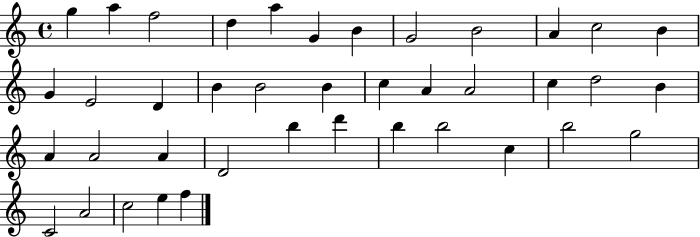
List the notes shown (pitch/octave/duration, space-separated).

G5/q A5/q F5/h D5/q A5/q G4/q B4/q G4/h B4/h A4/q C5/h B4/q G4/q E4/h D4/q B4/q B4/h B4/q C5/q A4/q A4/h C5/q D5/h B4/q A4/q A4/h A4/q D4/h B5/q D6/q B5/q B5/h C5/q B5/h G5/h C4/h A4/h C5/h E5/q F5/q